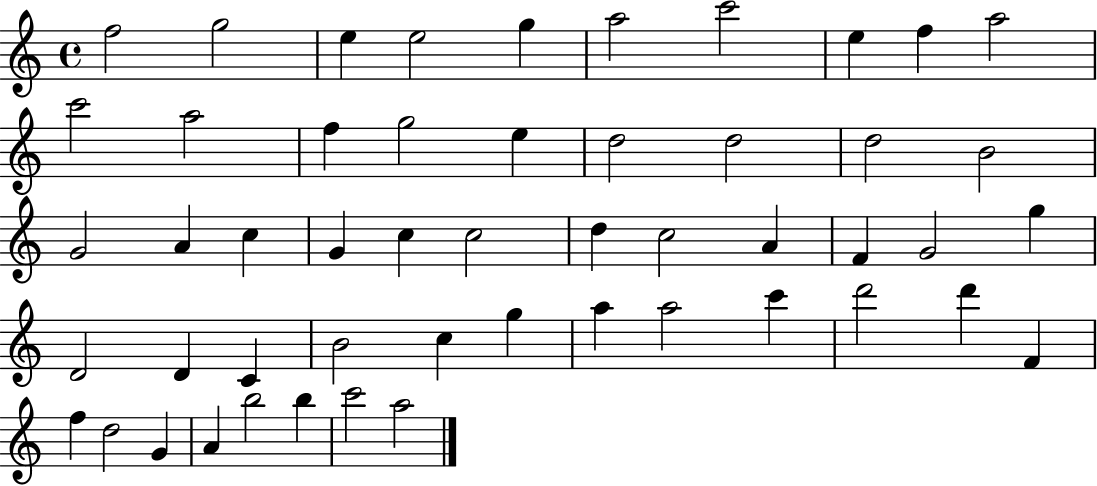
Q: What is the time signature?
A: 4/4